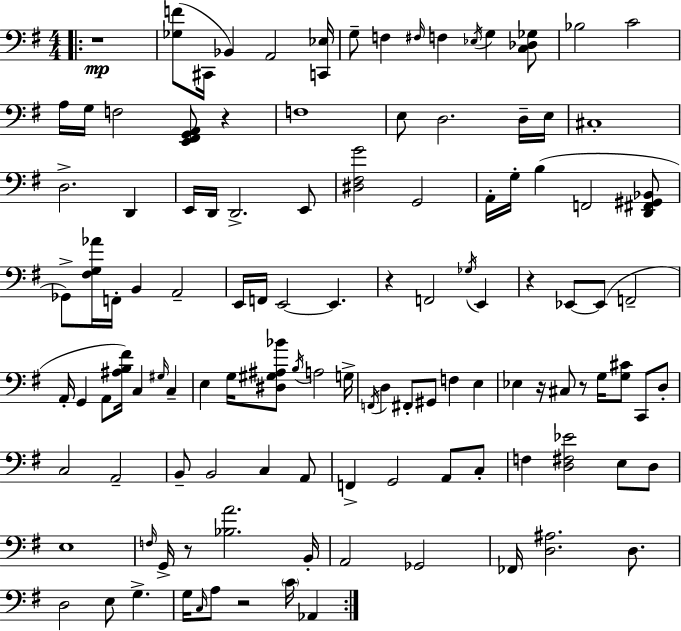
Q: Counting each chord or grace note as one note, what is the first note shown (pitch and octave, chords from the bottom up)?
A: [Gb3,F4]